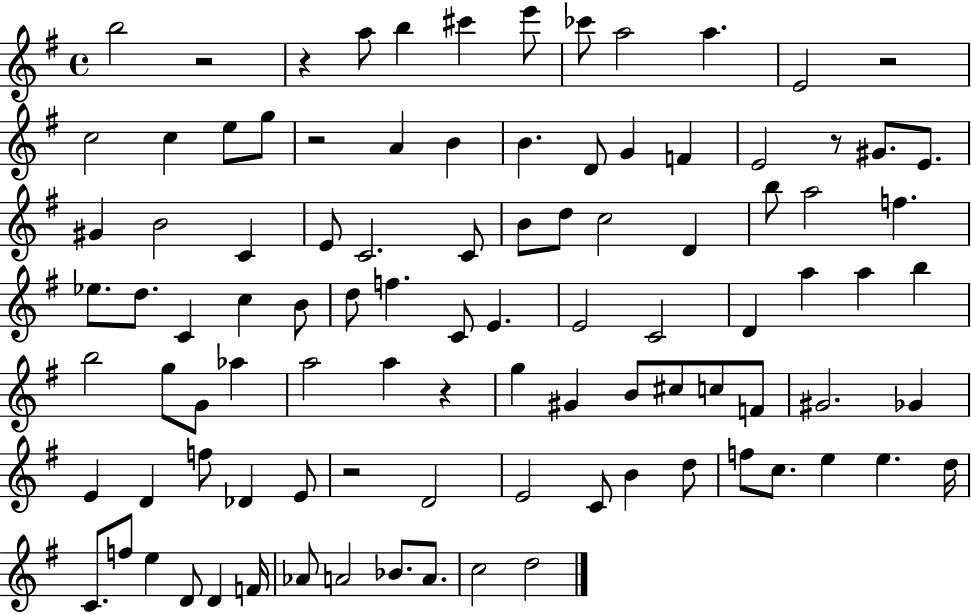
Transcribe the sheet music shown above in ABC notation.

X:1
T:
M:C
L:1/8
K:G
b4 z4 | z2 a b2 ^c'2 e' | _c' a4 a3 | E4 z4 |
c4 c2 e g | z4 A2 B2 | B3 D G2 =F2 | E4 z ^G3/2 E3/2 |
^G2 B4 C2 | E C6 C | B d c4 D2 | b a4 =f3 |
_e3/2 d3/2 C2 c2 B | d =f3 C E3 | E4 C4 | D2 a2 a2 b2 |
b4 g G _a2 | a4 a2 z2 | g2 ^G2 B ^c =c =F | ^G6 _G2 |
E2 D2 =f _D2 E | z4 D4 | E4 C B2 d | =f c3/2 e2 e3 d/2 |
C3/2 =f e2 D D2 =F/2 | _A =A4 _B3/2 =A3/2 | c4 d4 |]